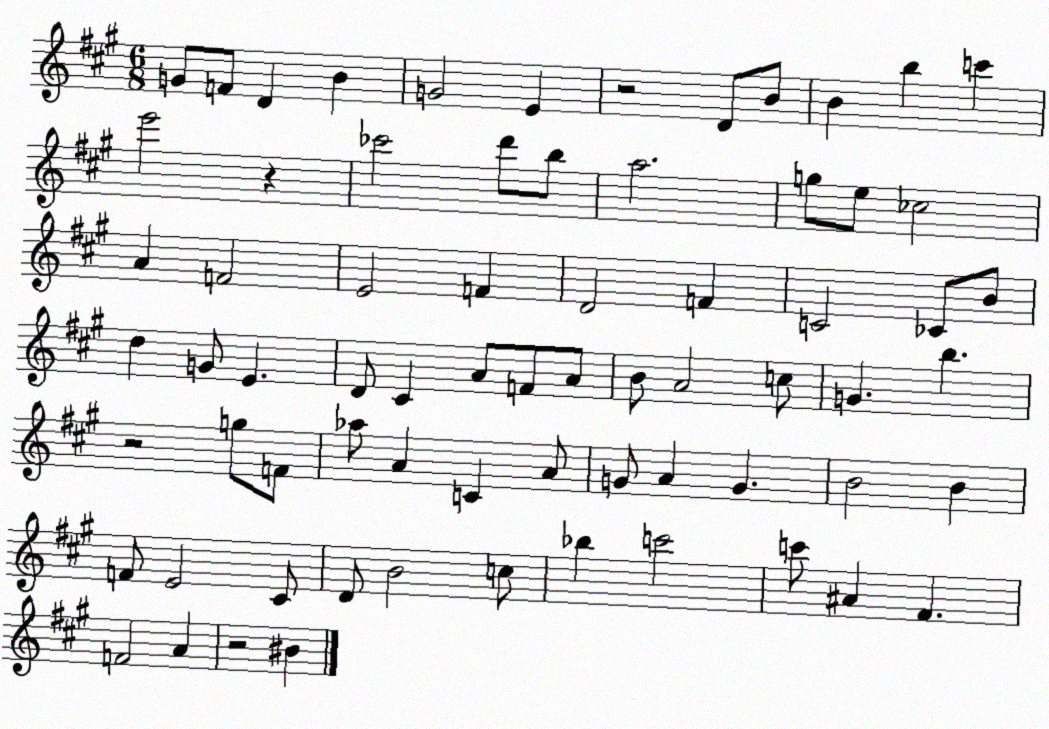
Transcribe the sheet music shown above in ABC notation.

X:1
T:
M:6/8
L:1/8
K:A
=G =F D2 B2 | =G4 E2 | z4 D B | B2 b2 =c'2 |
e'4 z2 | _c'4 d' b | a6 | =g e _c4 |
A2 =F4 | E4 =F2 | D4 =F2 | =C4 _C B |
d2 =G E3 | D C2 A =F A | B A4 =c | =G3 b3 |
z4 =g =F | _a =A2 =C2 =A | =G A2 =G3 | B4 B2 |
=F E4 C | D B4 =c | _b2 =c'4 | =c' ^A2 F3 |
=F4 A2 | z4 ^B2 |]